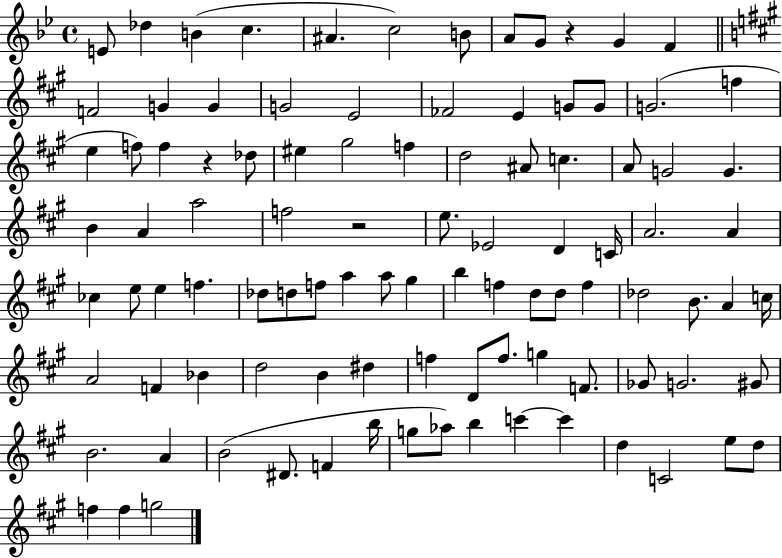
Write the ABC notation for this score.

X:1
T:
M:C
L:1/8
K:Bb
=E _d2 (=B2 c3 | ^A3 c4) =B | A G z2 G2 F2 ||
K:A
=F4 =G2 =G2 | =G4 E4 | _F4 E2 =G =G | (=G6 =f2 |
e2 =f) =f2 z2 _d | ^e2 g4 =f2 | d4 ^A =c3 | A =G4 =G3 |
B2 A2 a4 | =f4 z4 | e3/2 _E4 D2 =C/2 | A6 A2 |
_c2 e e2 =f3 | _d =d =f a2 a g2 | b2 =f2 d d =f2 | _d4 B3/2 A2 =c/2 |
A4 =F2 _B2 | d4 B2 ^d2 | =f2 D =f3/2 =g2 =F3/2 | _G =G6 ^G |
B6 A2 | (B4 ^D3/2 =F2 b/2 | =g _a) b2 =c'2- =c'2 | d2 =C4 e d |
=f2 =f2 =g4 |]